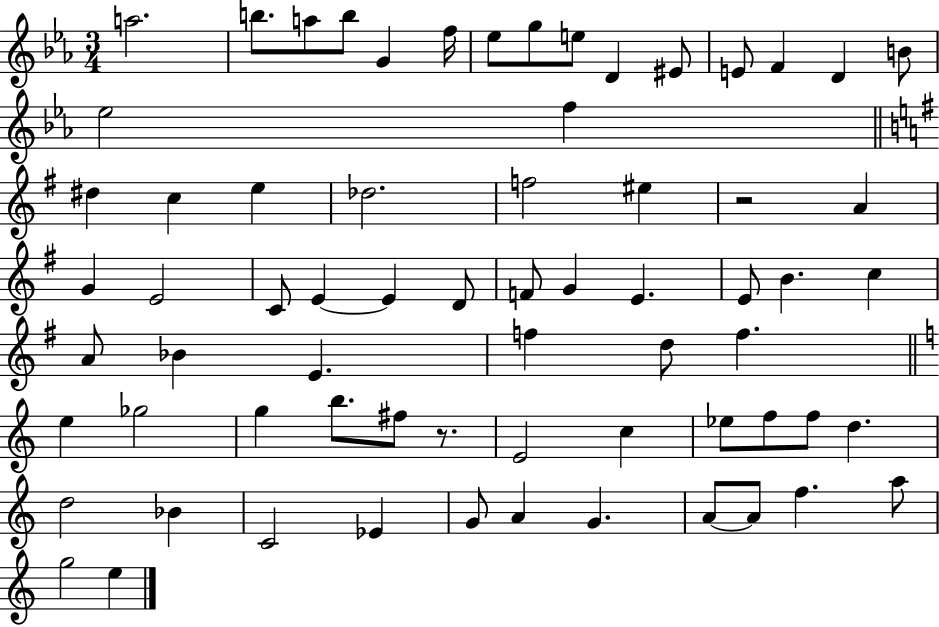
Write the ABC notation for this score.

X:1
T:
M:3/4
L:1/8
K:Eb
=a6 | =b3/2 =a =b G2 f/2 | e g =e D2 ^E | =E F2 D2 =B |
e4 f2 ||
K:G
^d2 c2 e2 | _d6 | =f4 ^e2 | z4 A2 |
G2 E4 | C E2- E2 D | =F G2 E3 | E B3 c2 |
A _B2 E3 | =f2 d =f3 ||
K:C
e2 _g4 | g2 b3/2 ^f z3/2 | E4 c2 | _e f f d3 |
d4 _B2 | C4 _E2 | G A2 G3 | A- A f3 a |
g4 e2 |]